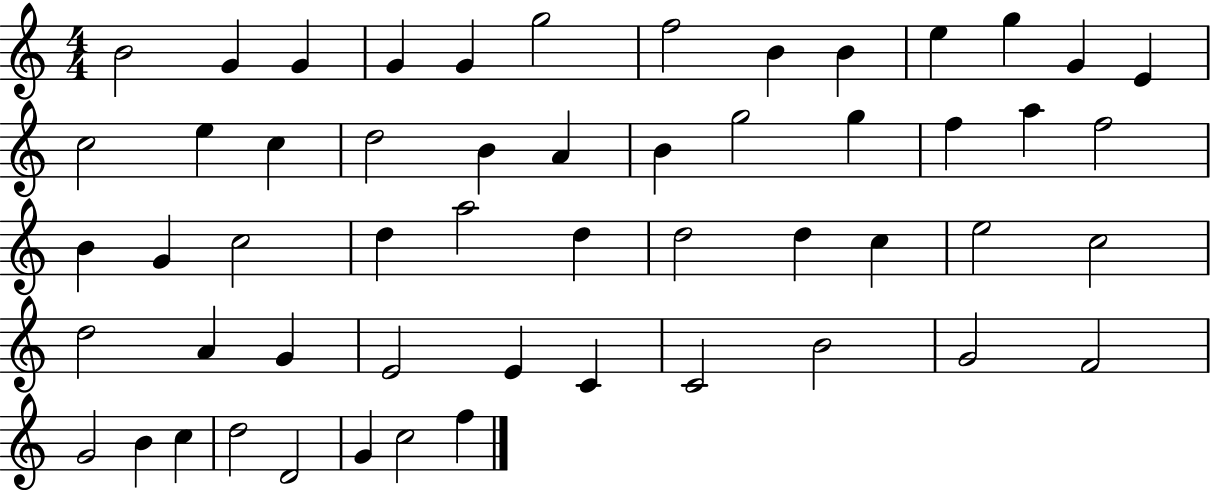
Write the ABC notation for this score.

X:1
T:
M:4/4
L:1/8
K:C
B4 G2 G2 | G2 G2 g4 | f4 B2 B2 | e2 g2 G2 E2 |
c4 e2 c2 | d4 B2 A2 | B2 g4 g2 | f2 a2 f4 |
B2 G2 c4 | d2 a4 d2 | d4 d2 c2 | e4 c4 |
d4 A2 G2 | E4 E2 C2 | C4 B4 | G4 F4 |
G4 B2 c2 | d4 D4 | G2 c4 f2 |]